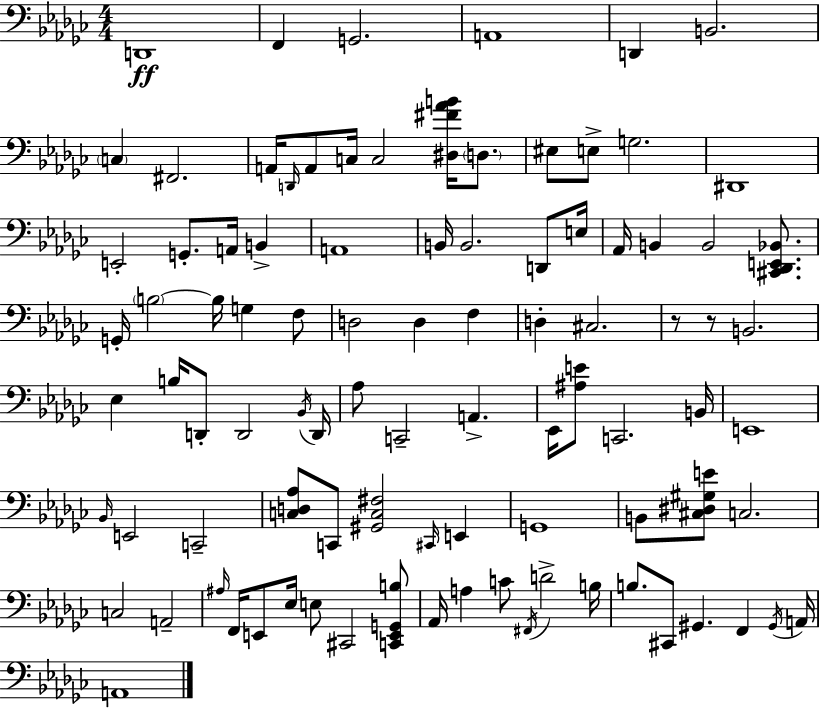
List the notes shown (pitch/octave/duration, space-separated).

D2/w F2/q G2/h. A2/w D2/q B2/h. C3/q F#2/h. A2/s {D2/s} A2/e C3/s C3/h [D#3,F#4,Ab4,B4]/s D3/e. E#3/e E3/e G3/h. D#2/w E2/h G2/e. A2/s B2/q A2/w B2/s B2/h. D2/e E3/s Ab2/s B2/q B2/h [C#2,Db2,E2,Bb2]/e. G2/s B3/h B3/s G3/q F3/e D3/h D3/q F3/q D3/q C#3/h. R/e R/e B2/h. Eb3/q B3/s D2/e D2/h {Bb2/s} D2/s Ab3/e C2/h A2/q. Eb2/s [A#3,E4]/e C2/h. B2/s E2/w {Bb2/s} E2/h C2/h [C3,D3,Ab3]/e C2/e [G#2,C3,F#3]/h {C#2/s} E2/q G2/w B2/e [C#3,D#3,G#3,E4]/e C3/h. C3/h A2/h {A#3/s} F2/s E2/e Eb3/s E3/e C#2/h [C2,E2,G2,B3]/e Ab2/s A3/q C4/e {F#2/s} D4/h B3/s B3/e. C#2/e G#2/q. F2/q {G#2/s} A2/s A2/w